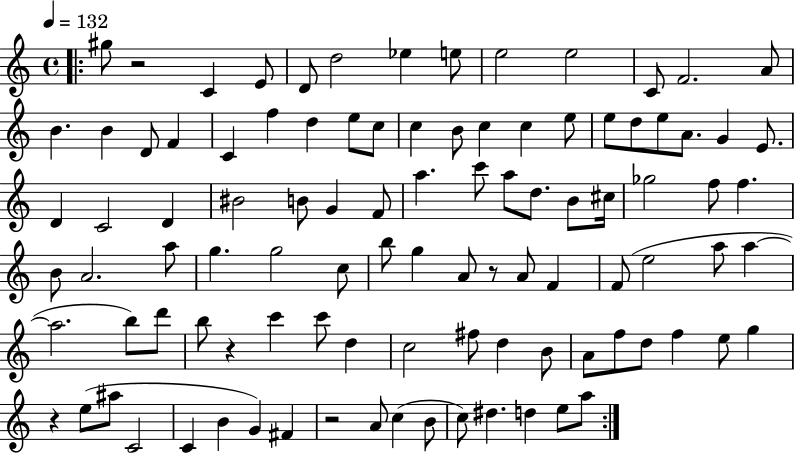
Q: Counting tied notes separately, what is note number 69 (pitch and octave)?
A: C6